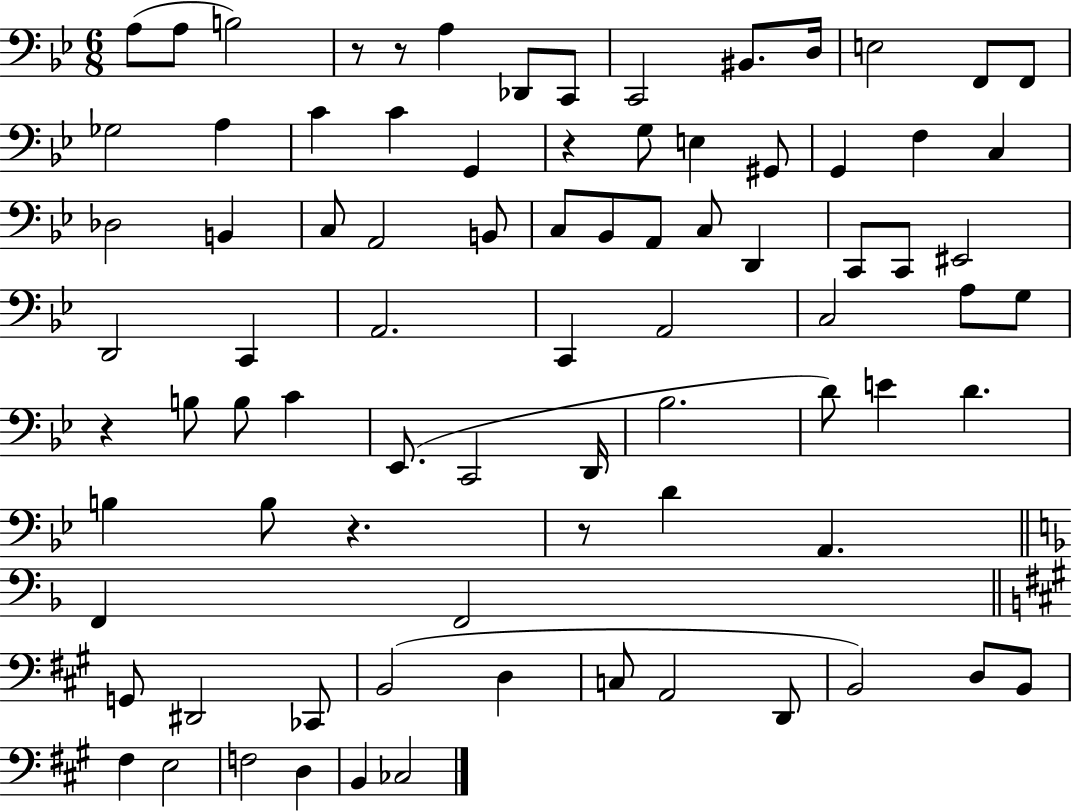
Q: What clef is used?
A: bass